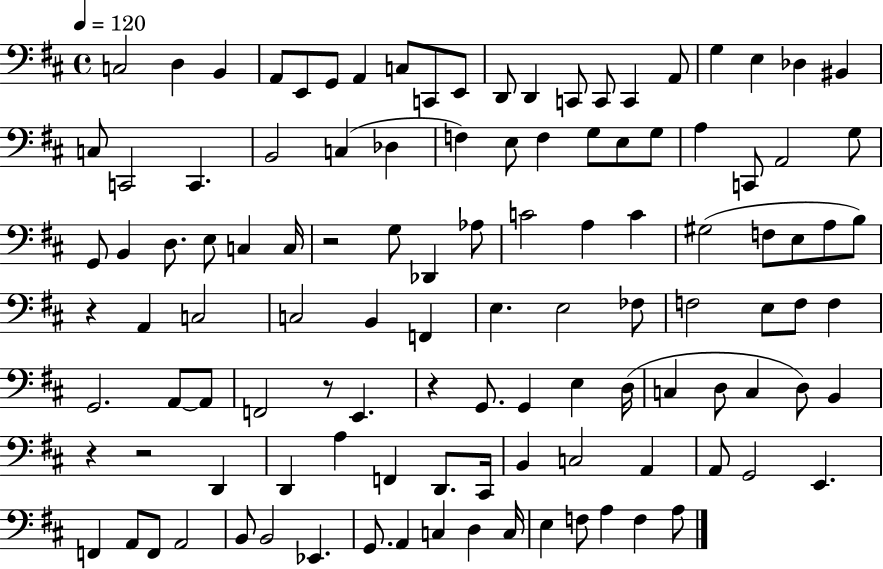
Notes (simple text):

C3/h D3/q B2/q A2/e E2/e G2/e A2/q C3/e C2/e E2/e D2/e D2/q C2/e C2/e C2/q A2/e G3/q E3/q Db3/q B#2/q C3/e C2/h C2/q. B2/h C3/q Db3/q F3/q E3/e F3/q G3/e E3/e G3/e A3/q C2/e A2/h G3/e G2/e B2/q D3/e. E3/e C3/q C3/s R/h G3/e Db2/q Ab3/e C4/h A3/q C4/q G#3/h F3/e E3/e A3/e B3/e R/q A2/q C3/h C3/h B2/q F2/q E3/q. E3/h Fb3/e F3/h E3/e F3/e F3/q G2/h. A2/e A2/e F2/h R/e E2/q. R/q G2/e. G2/q E3/q D3/s C3/q D3/e C3/q D3/e B2/q R/q R/h D2/q D2/q A3/q F2/q D2/e. C#2/s B2/q C3/h A2/q A2/e G2/h E2/q. F2/q A2/e F2/e A2/h B2/e B2/h Eb2/q. G2/e. A2/q C3/q D3/q C3/s E3/q F3/e A3/q F3/q A3/e